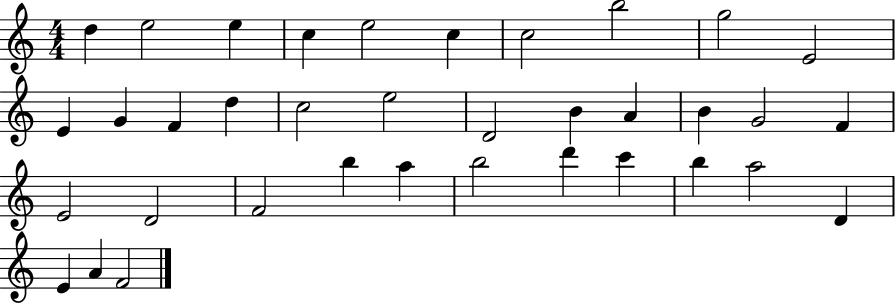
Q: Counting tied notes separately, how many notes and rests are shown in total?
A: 36